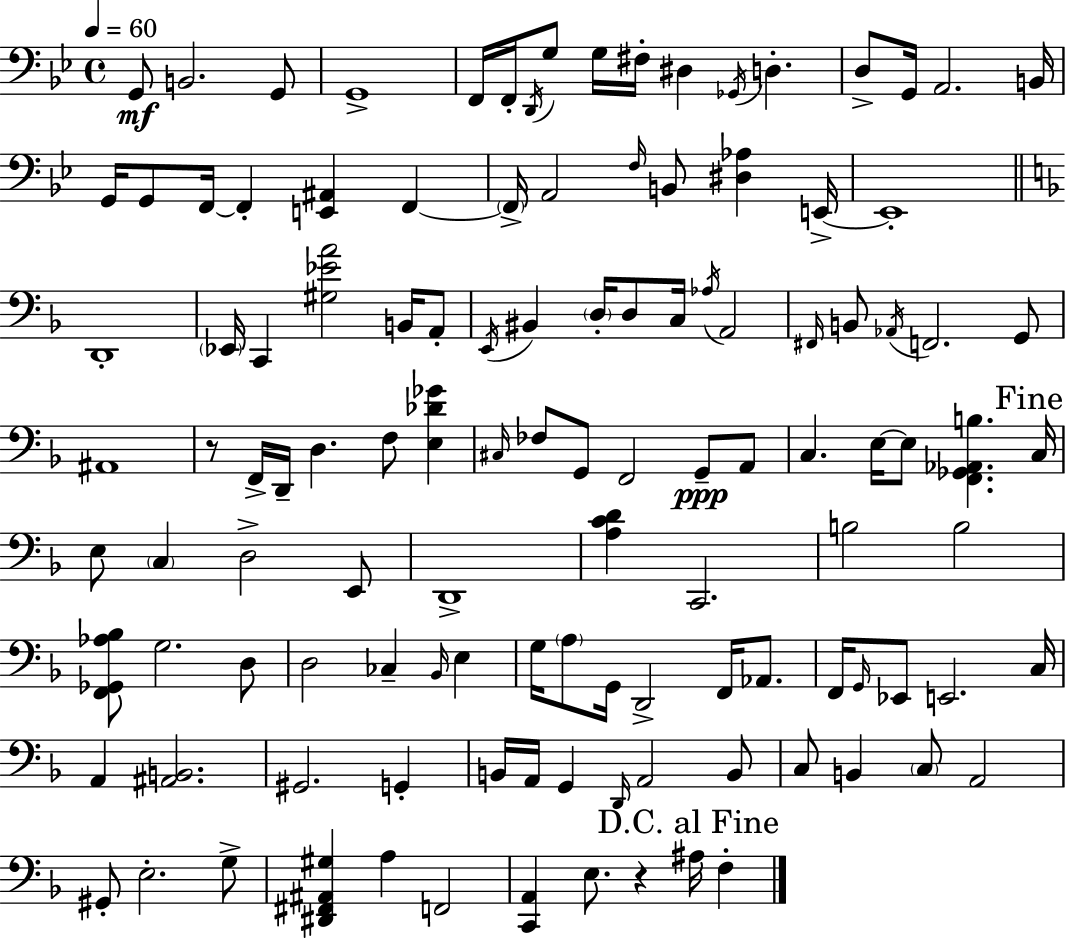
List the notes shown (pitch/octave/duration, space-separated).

G2/e B2/h. G2/e G2/w F2/s F2/s {D2/s} G3/e G3/s F#3/s D#3/q {Gb2/s} D3/q. D3/e G2/s A2/h. B2/s G2/s G2/e F2/s F2/q [E2,A#2]/q F2/q F2/s A2/h {F3/s} B2/e [D#3,Ab3]/q E2/s E2/w D2/w Eb2/s C2/q [G#3,Eb4,A4]/h B2/s A2/e {E2/s} B#2/q D3/s D3/e C3/s {Ab3/s} A2/h {F#2/s} B2/e {Ab2/s} F2/h. G2/e A#2/w R/e F2/s D2/s D3/q. F3/e [E3,Db4,Gb4]/q {C#3/s} Fb3/e G2/e F2/h G2/e A2/e C3/q. E3/s E3/e [F2,Gb2,Ab2,B3]/q. C3/s E3/e C3/q D3/h E2/e D2/w [A3,C4,D4]/q C2/h. B3/h B3/h [F2,Gb2,Ab3,Bb3]/e G3/h. D3/e D3/h Cb3/q {Bb2/s} E3/q G3/s A3/e G2/s D2/h F2/s Ab2/e. F2/s {G2/s} Eb2/e E2/h. C3/s A2/q [A#2,B2]/h. G#2/h. G2/q B2/s A2/s G2/q {D2/s} A2/h B2/e C3/e B2/q C3/e A2/h G#2/e E3/h. G3/e [D#2,F#2,A#2,G#3]/q A3/q F2/h [C2,A2]/q E3/e. R/q A#3/s F3/q